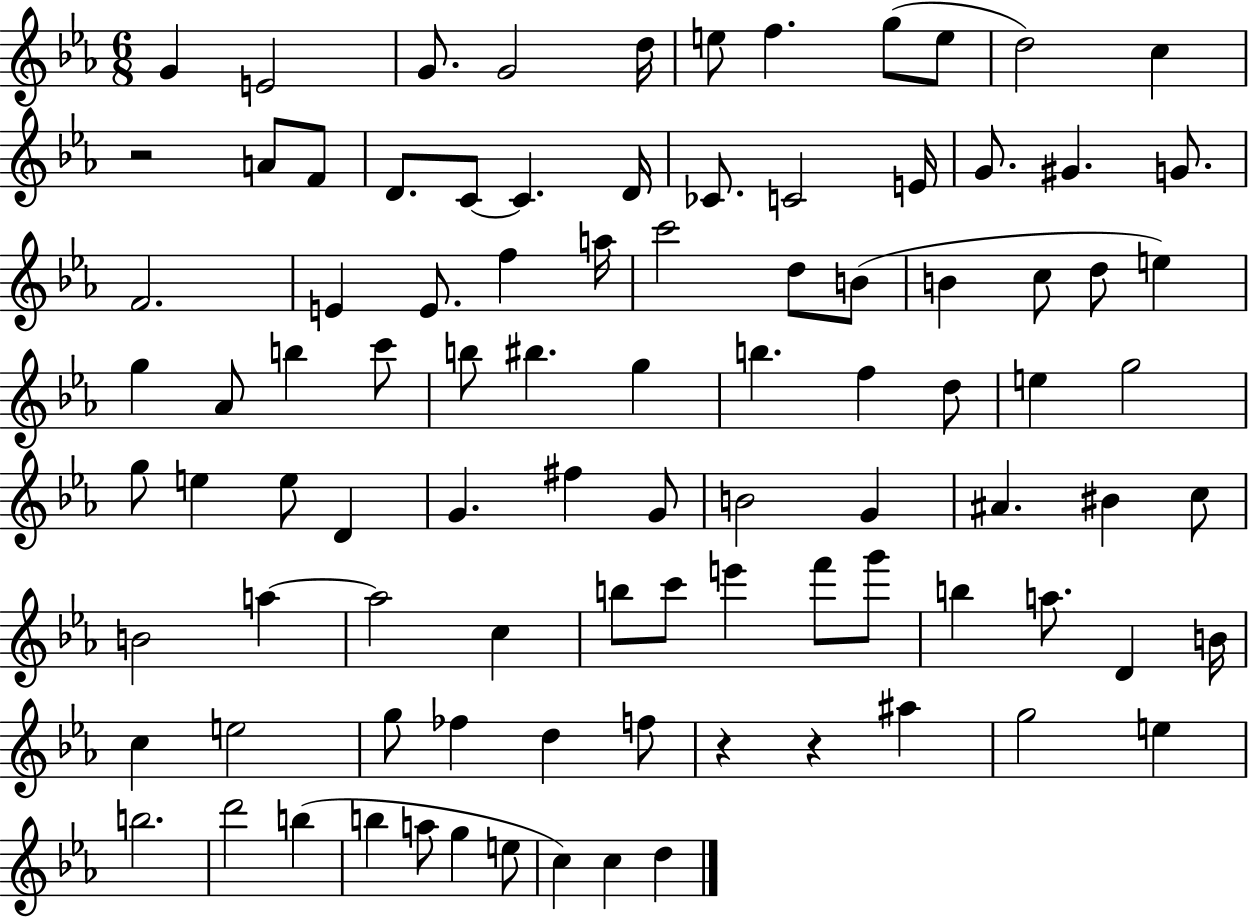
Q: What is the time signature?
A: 6/8